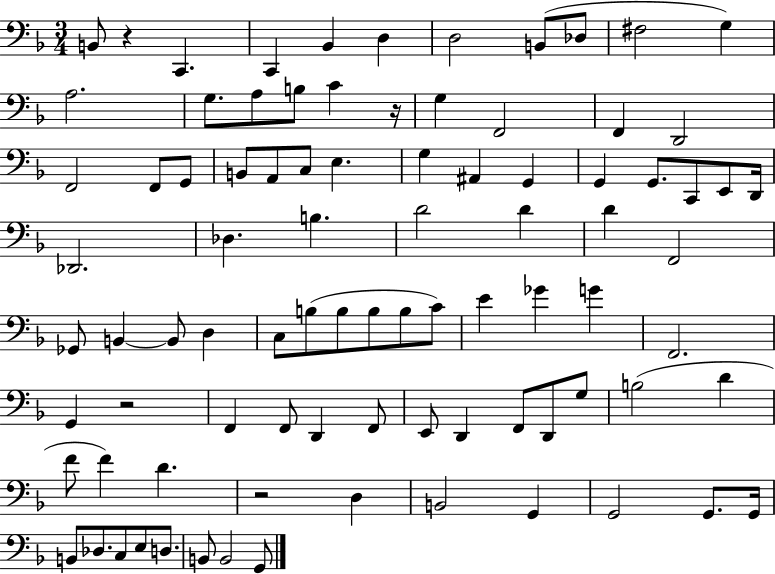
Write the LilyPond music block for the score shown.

{
  \clef bass
  \numericTimeSignature
  \time 3/4
  \key f \major
  b,8 r4 c,4. | c,4 bes,4 d4 | d2 b,8( des8 | fis2 g4) | \break a2. | g8. a8 b8 c'4 r16 | g4 f,2 | f,4 d,2 | \break f,2 f,8 g,8 | b,8 a,8 c8 e4. | g4 ais,4 g,4 | g,4 g,8. c,8 e,8 d,16 | \break des,2. | des4. b4. | d'2 d'4 | d'4 f,2 | \break ges,8 b,4~ b,8 d4 | c8 b8( b8 b8 b8 c'8) | e'4 ges'4 g'4 | f,2. | \break g,4 r2 | f,4 f,8 d,4 f,8 | e,8 d,4 f,8 d,8 g8 | b2( d'4 | \break f'8 f'4) d'4. | r2 d4 | b,2 g,4 | g,2 g,8. g,16 | \break b,8 des8. c8 e8 d8. | b,8 b,2 g,8 | \bar "|."
}